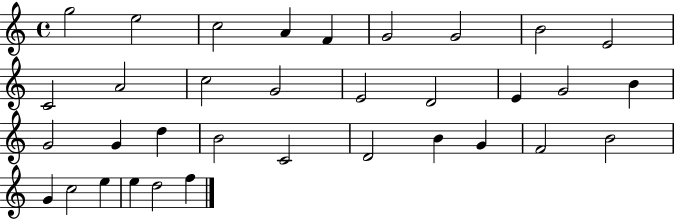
X:1
T:
M:C
L:1/8
K:C
g4 e4 | c4 A2 F2 | G4 G4 | B4 E4 |
C4 A4 | c4 G4 | E4 D4 | E2 G4 B2 |
G4 G2 d2 | B4 C4 | D4 B2 G2 | F4 B4 |
G2 c4 e2 | e2 d4 f2 |]